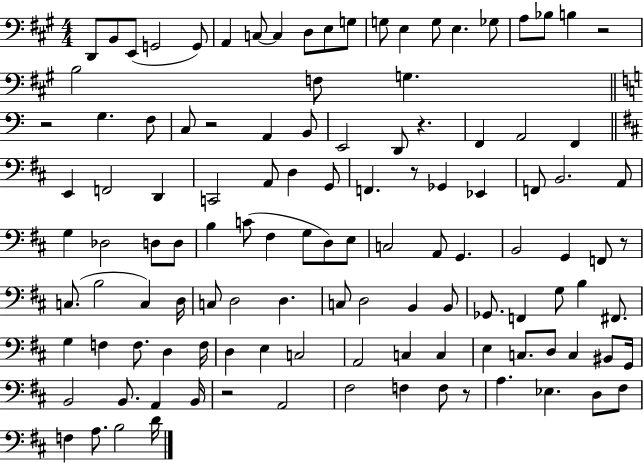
X:1
T:
M:4/4
L:1/8
K:A clef=bass
D,, B,, (E,, =G,,4 =G,,) | A,,2 =C,- =C,2 D, E, =G, | =G, E,2 =G, E,3 _G, | A, _B, =B,2 z4 |
B,4 =F, =G,3 ||
K:C clef=bass
z4 G,3 F, | C, z4 A,,2 B,, | E,,4 D,, z3 | F,,2 A,,4 F,,2 ||
K:Bm clef=bass
E,,2 =F,,4 D,,2 | =C,,4 A,, D,2 G,, | =F,,3 z _G,,2 _E,,2 | =F,, B,,6 A,, |
G,2 _D,4 =D, =D, | B,2 (=C F,2 G, D,) E, | =C,4 A,, G,,3 | B,,4 G,,2 =F,, z |
(=C,3/2 B,4 =C,2) D,/2 | =C, D,4 D,3 | =C, D,4 B,,2 B,, | _G,,3/2 =F,,2 =G, B,2 ^F,,3/2 |
G,2 =F,2 =F,3/2 D,2 =F,/2 | D,2 E,2 =C,4 | A,,4 =C,2 =C,2 | E,2 =C,3/2 D, =C,2 ^B,, G,,/2 |
B,,4 B,,3/2 A,,2 B,,/2 | z4 A,,4 | F,4 =F,2 =F, z | A,3 _E,3 D, F, |
=F,2 A,3/2 B,4 D/2 |]